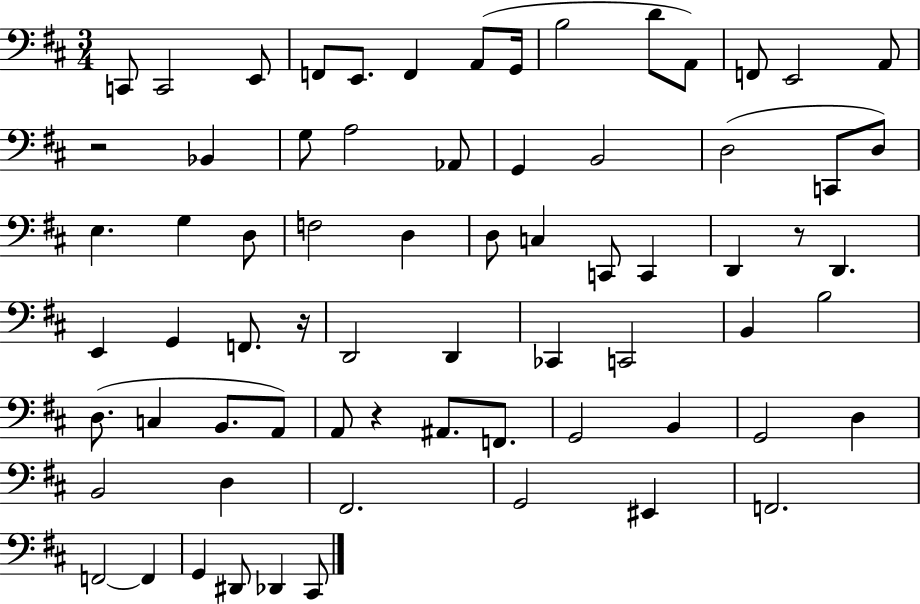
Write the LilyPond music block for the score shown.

{
  \clef bass
  \numericTimeSignature
  \time 3/4
  \key d \major
  c,8 c,2 e,8 | f,8 e,8. f,4 a,8( g,16 | b2 d'8 a,8) | f,8 e,2 a,8 | \break r2 bes,4 | g8 a2 aes,8 | g,4 b,2 | d2( c,8 d8) | \break e4. g4 d8 | f2 d4 | d8 c4 c,8 c,4 | d,4 r8 d,4. | \break e,4 g,4 f,8. r16 | d,2 d,4 | ces,4 c,2 | b,4 b2 | \break d8.( c4 b,8. a,8) | a,8 r4 ais,8. f,8. | g,2 b,4 | g,2 d4 | \break b,2 d4 | fis,2. | g,2 eis,4 | f,2. | \break f,2~ f,4 | g,4 dis,8 des,4 cis,8 | \bar "|."
}